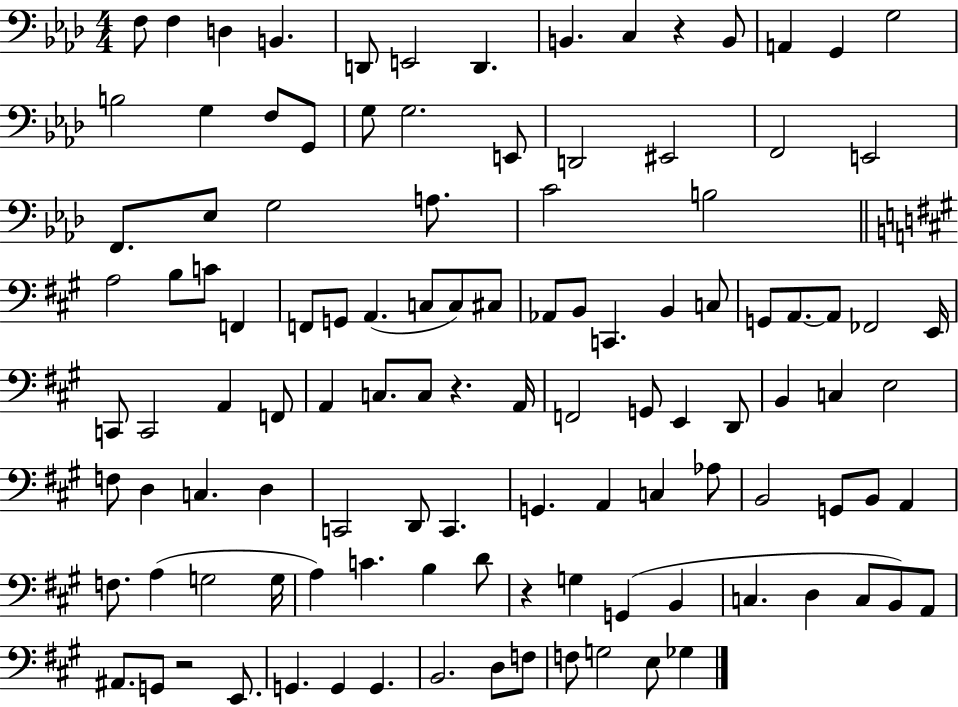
F3/e F3/q D3/q B2/q. D2/e E2/h D2/q. B2/q. C3/q R/q B2/e A2/q G2/q G3/h B3/h G3/q F3/e G2/e G3/e G3/h. E2/e D2/h E#2/h F2/h E2/h F2/e. Eb3/e G3/h A3/e. C4/h B3/h A3/h B3/e C4/e F2/q F2/e G2/e A2/q. C3/e C3/e C#3/e Ab2/e B2/e C2/q. B2/q C3/e G2/e A2/e. A2/e Fb2/h E2/s C2/e C2/h A2/q F2/e A2/q C3/e. C3/e R/q. A2/s F2/h G2/e E2/q D2/e B2/q C3/q E3/h F3/e D3/q C3/q. D3/q C2/h D2/e C2/q. G2/q. A2/q C3/q Ab3/e B2/h G2/e B2/e A2/q F3/e. A3/q G3/h G3/s A3/q C4/q. B3/q D4/e R/q G3/q G2/q B2/q C3/q. D3/q C3/e B2/e A2/e A#2/e. G2/e R/h E2/e. G2/q. G2/q G2/q. B2/h. D3/e F3/e F3/e G3/h E3/e Gb3/q